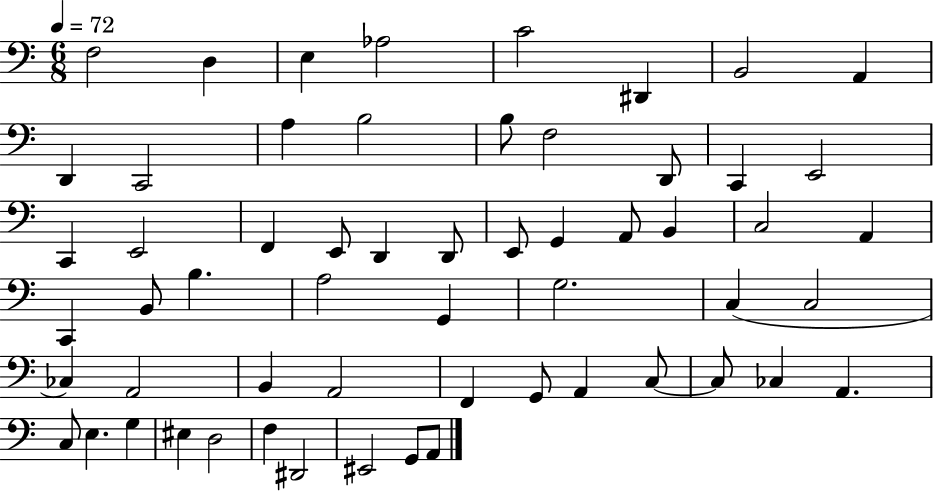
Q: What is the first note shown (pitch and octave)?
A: F3